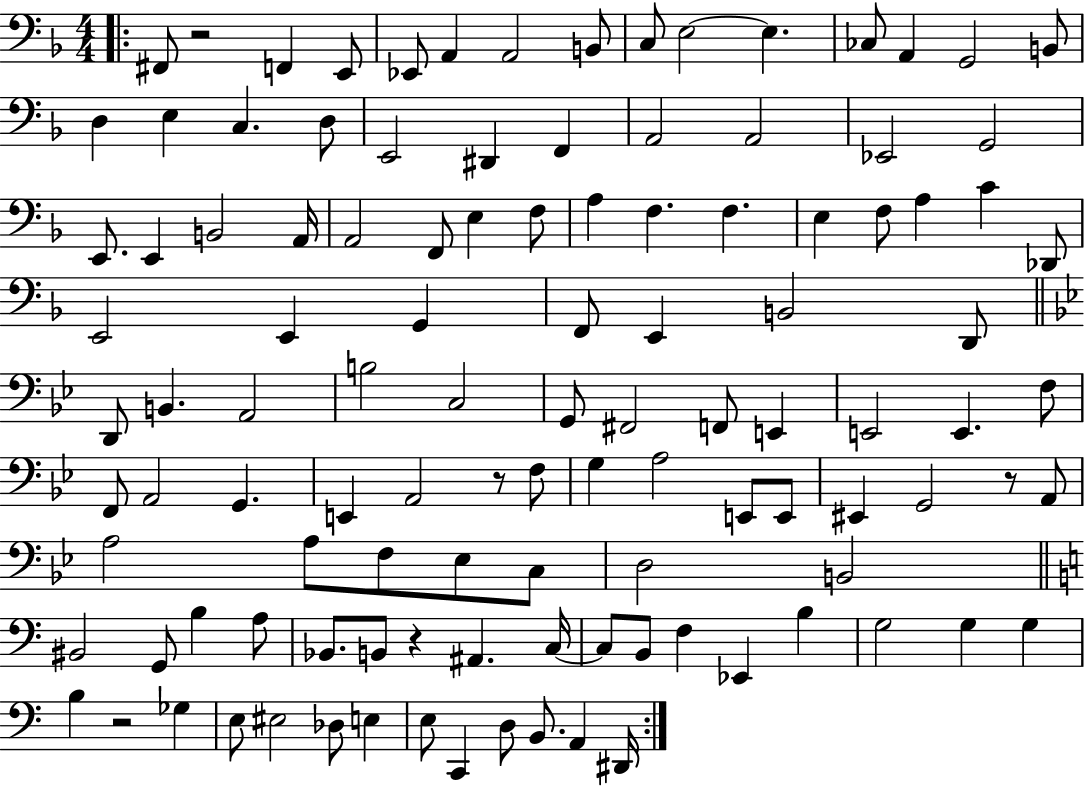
{
  \clef bass
  \numericTimeSignature
  \time 4/4
  \key f \major
  \repeat volta 2 { \bar ".|:" fis,8 r2 f,4 e,8 | ees,8 a,4 a,2 b,8 | c8 e2~ e4. | ces8 a,4 g,2 b,8 | \break d4 e4 c4. d8 | e,2 dis,4 f,4 | a,2 a,2 | ees,2 g,2 | \break e,8. e,4 b,2 a,16 | a,2 f,8 e4 f8 | a4 f4. f4. | e4 f8 a4 c'4 des,8 | \break e,2 e,4 g,4 | f,8 e,4 b,2 d,8 | \bar "||" \break \key bes \major d,8 b,4. a,2 | b2 c2 | g,8 fis,2 f,8 e,4 | e,2 e,4. f8 | \break f,8 a,2 g,4. | e,4 a,2 r8 f8 | g4 a2 e,8 e,8 | eis,4 g,2 r8 a,8 | \break a2 a8 f8 ees8 c8 | d2 b,2 | \bar "||" \break \key c \major bis,2 g,8 b4 a8 | bes,8. b,8 r4 ais,4. c16~ | c8 b,8 f4 ees,4 b4 | g2 g4 g4 | \break b4 r2 ges4 | e8 eis2 des8 e4 | e8 c,4 d8 b,8. a,4 dis,16 | }
}